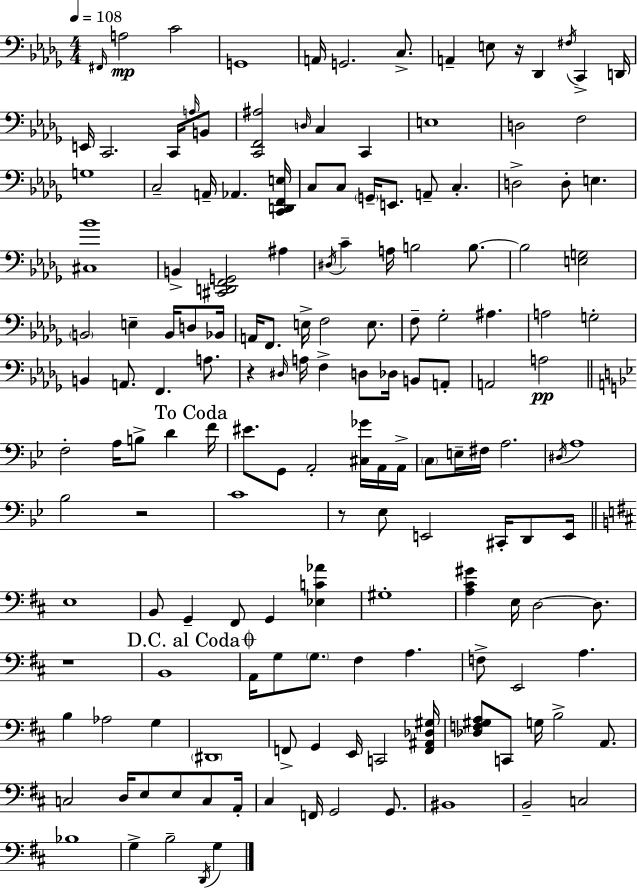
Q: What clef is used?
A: bass